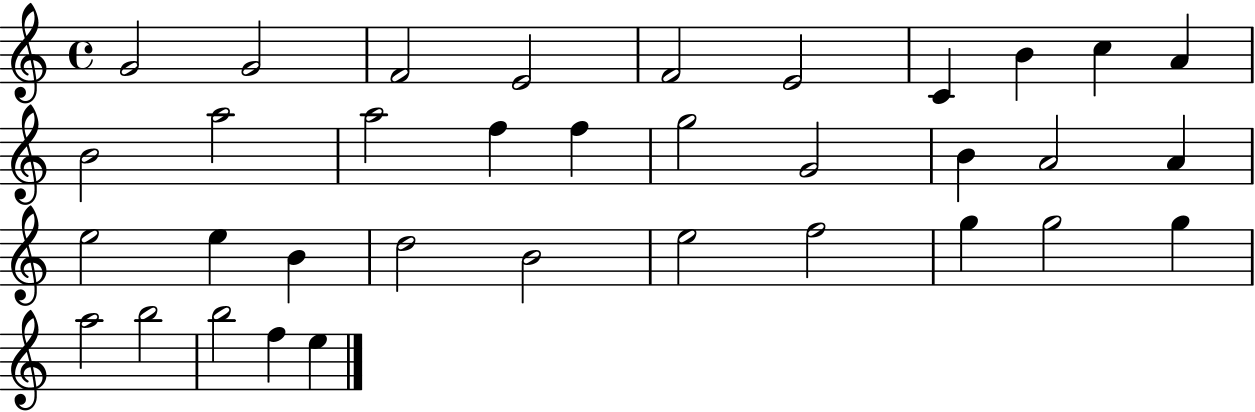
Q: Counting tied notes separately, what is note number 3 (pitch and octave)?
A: F4